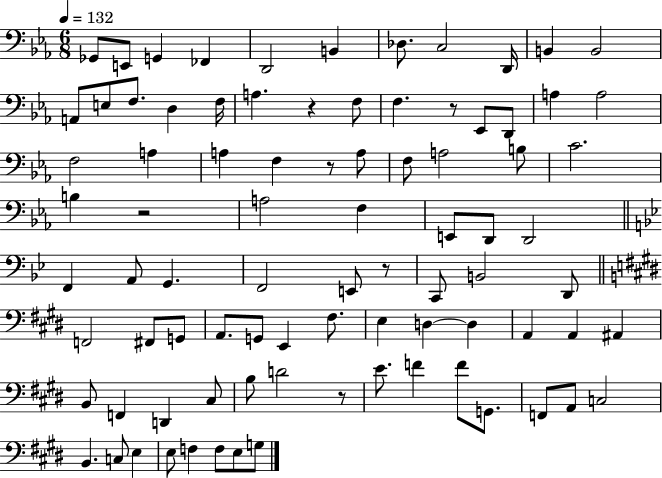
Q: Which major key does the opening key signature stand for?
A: Eb major